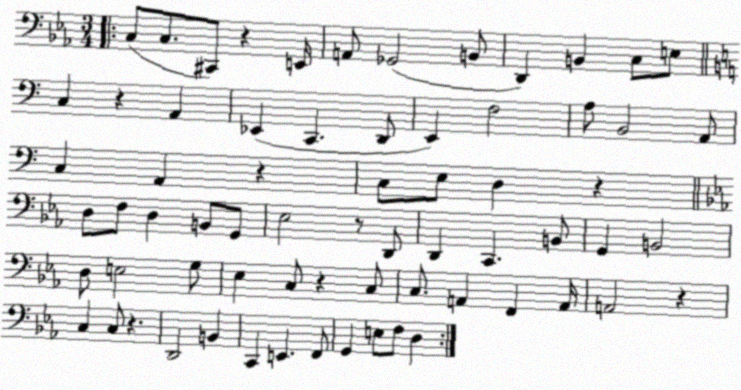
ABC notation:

X:1
T:
M:3/4
L:1/8
K:Eb clef=bass
|: (C, C,3/2 ^C,,) z2 =E,,/2 | =A,, (_G,,4 =B,, | D,,2) =B,,2 C, =E, ||
K:Am clef=bass
C,2 z2 A,,2 | (_E,,2 C,,3 D,, | E,,2) F,4 | A, B,,4 A,, |
C,2 A,,2 z2 | C, E, D,2 z2 ||
K:Eb clef=bass
D, F, D,2 =B,, G,, | E,4 z D,, | D,,2 C,,3 =B,, | G,,2 =B,,4 |
D, =E,4 G, | E,2 C, z2 C, | C,3/2 =A,,2 F,,2 =A,,/2 | =A,,4 z2 |
C,2 C, z3 | D,,4 =B,,2 | C,,2 =E,,3 F,, | G,,2 =E, F, D,2 :|